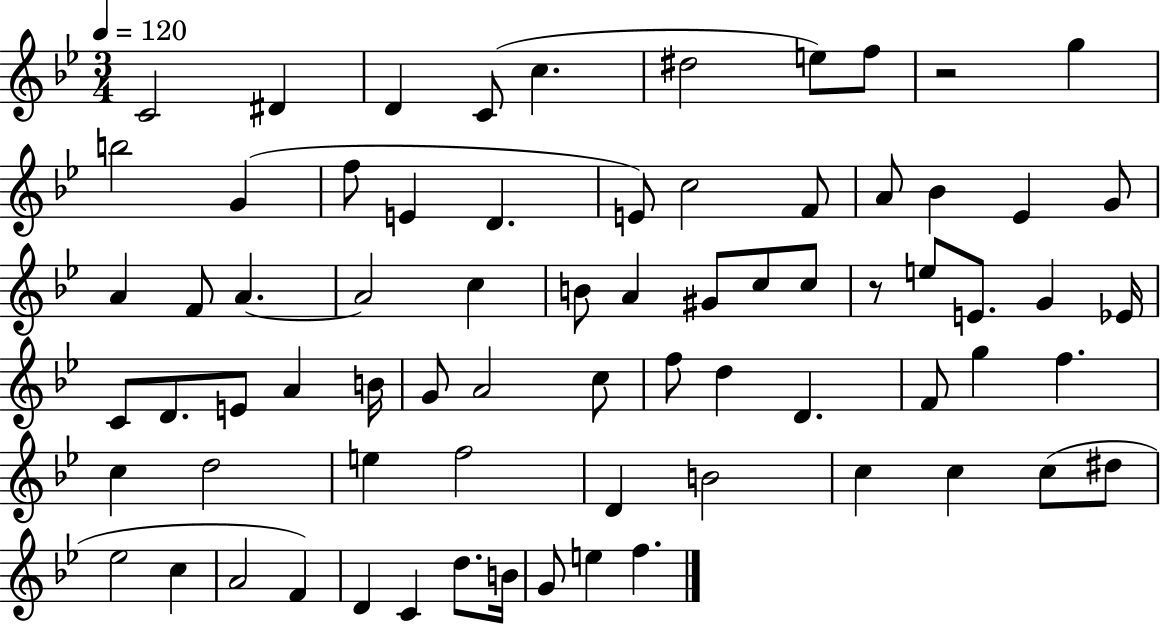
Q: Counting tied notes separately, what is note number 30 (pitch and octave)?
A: C5